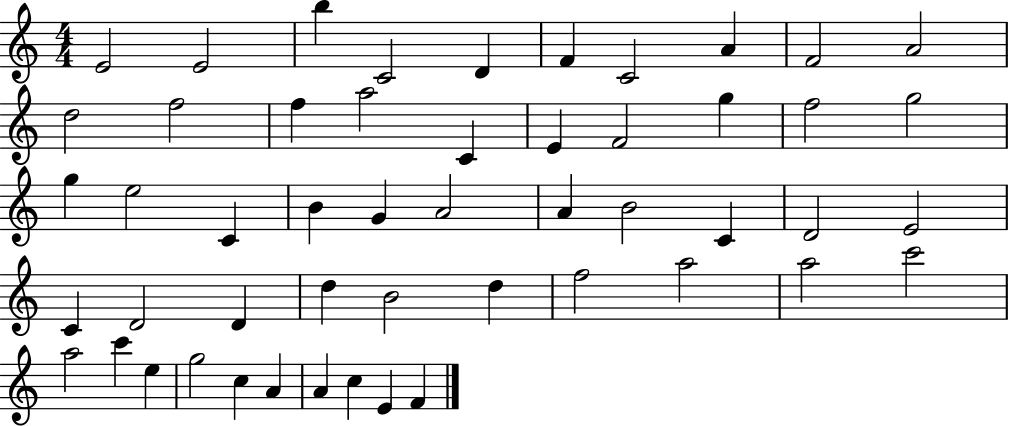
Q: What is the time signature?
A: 4/4